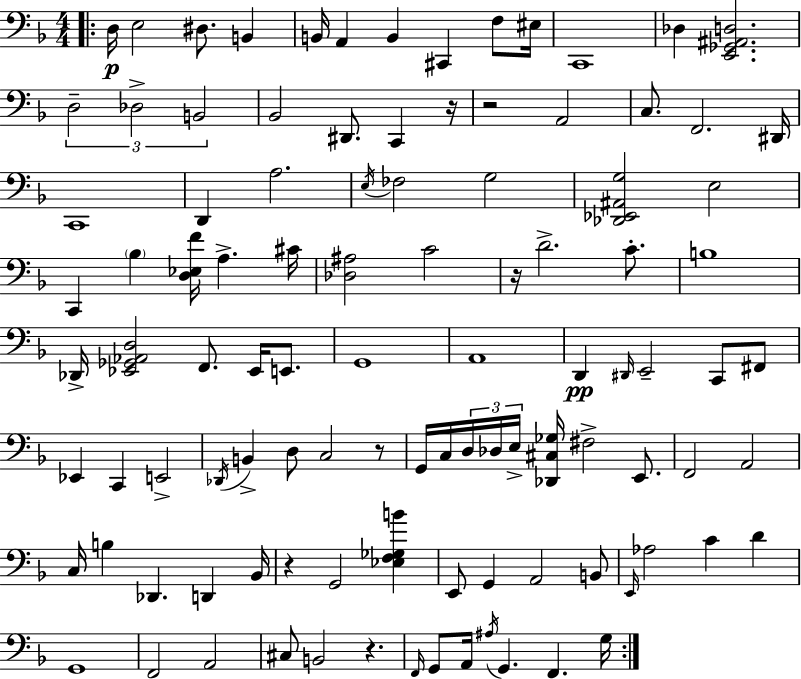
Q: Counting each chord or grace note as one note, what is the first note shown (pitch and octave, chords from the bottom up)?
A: D3